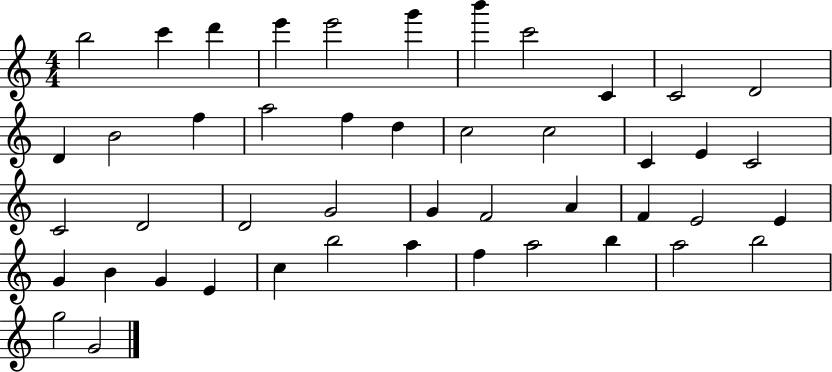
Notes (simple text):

B5/h C6/q D6/q E6/q E6/h G6/q B6/q C6/h C4/q C4/h D4/h D4/q B4/h F5/q A5/h F5/q D5/q C5/h C5/h C4/q E4/q C4/h C4/h D4/h D4/h G4/h G4/q F4/h A4/q F4/q E4/h E4/q G4/q B4/q G4/q E4/q C5/q B5/h A5/q F5/q A5/h B5/q A5/h B5/h G5/h G4/h